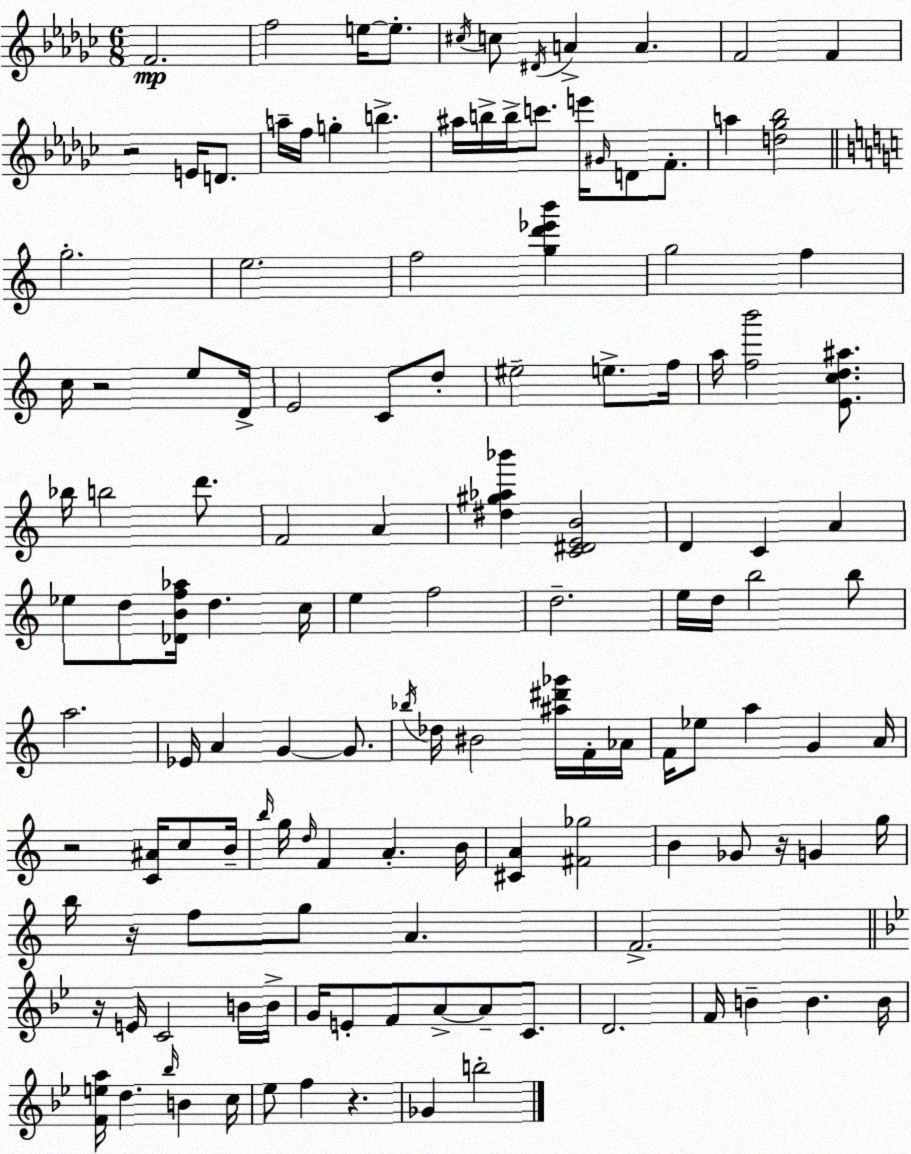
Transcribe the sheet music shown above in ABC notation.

X:1
T:
M:6/8
L:1/8
K:Ebm
!mp!F6 | f4 =e/2- .=e3/2 | {/^c/2} =c {/^D/2} !accent!=A2 =A3 | F4 F2 |
z4 =E/2 =D3/2 | !tenuto!=a/2 f/2 .=g2 !accent!=b3 | ^a/2 !accent!=b/2 !accent!=b/2 =c'3/2 =e'/2 {^G/2} =D .F3/2 | =a2 [=dgb]4 ||
K:C
.g6 | e6 | f4 [gd'_e'b']2 | g4 f2 |
c/2 z4 e !accent!D/2 | E4 C .d | !tenuto!^e4 !accent!=e3/2 f/2 | a/2 [fb']4 [Ecd^a]3/2 |
_b/2 =b4 d'3/2 | F4 A2 | [^d^g_a_b']2 [C^DE=B]4 | D2 C2 A2 |
_e d [_DBf_a]/2 =d3 c/2 | e2 f4 | !tenuto!d6 | e/2 d/2 b4 b |
a6 | _E/2 A2 G2- G3/2 | {/_b/2} _d/2 ^B4 [^a^d'_g']/2 .F/2 _A/2 | F/2 _e a2 G2 A/2 |
z4 [C^A]/2 c !tenuto!B/2 | {b/2} g/2 {d/2} F2 .A3 B/2 | [^CA]2 [^F_g]4 | B2 _G z/2 =G2 =g/2 |
b/2 z/2 f g A3 | !accent!F6 ||
K:Bb
z/2 =E/2 C4 =B/2 !accent!=B/2 | G/2 .=E F !accent!A- !tenuto!A C3/2 | D6 | F/2 !tenuto!=B2 =B3 =B/2 |
[F=ea]/2 d3 {b/2} =B2 c/2 | e f2 z3 | _G2 .=b4 |]